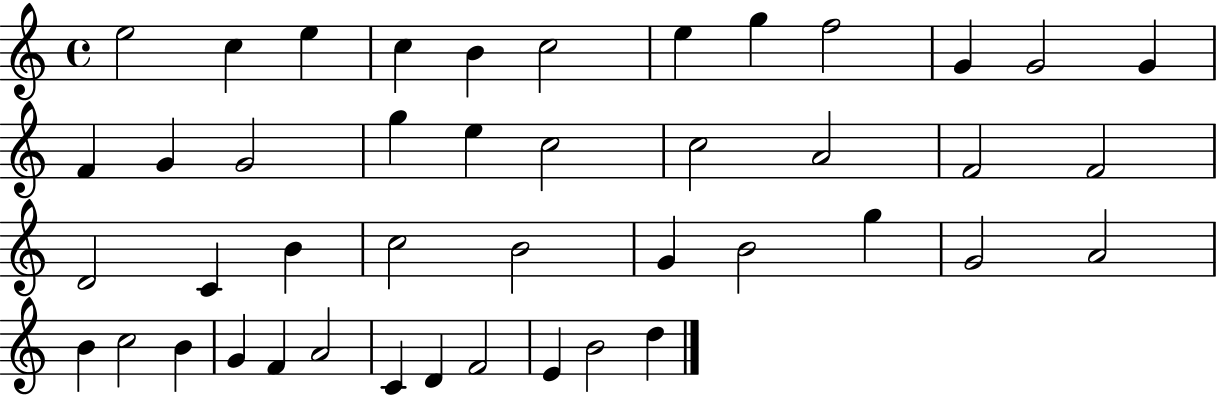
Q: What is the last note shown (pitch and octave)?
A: D5